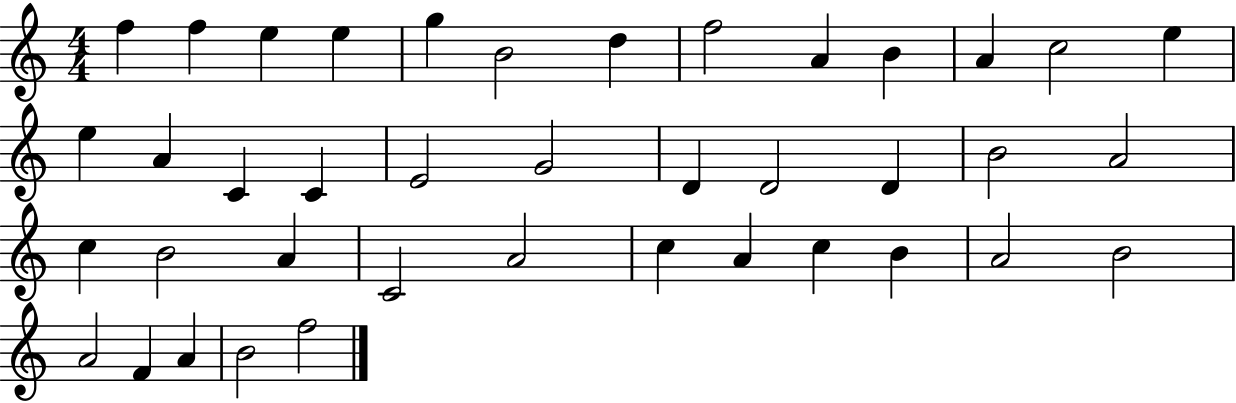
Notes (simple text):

F5/q F5/q E5/q E5/q G5/q B4/h D5/q F5/h A4/q B4/q A4/q C5/h E5/q E5/q A4/q C4/q C4/q E4/h G4/h D4/q D4/h D4/q B4/h A4/h C5/q B4/h A4/q C4/h A4/h C5/q A4/q C5/q B4/q A4/h B4/h A4/h F4/q A4/q B4/h F5/h